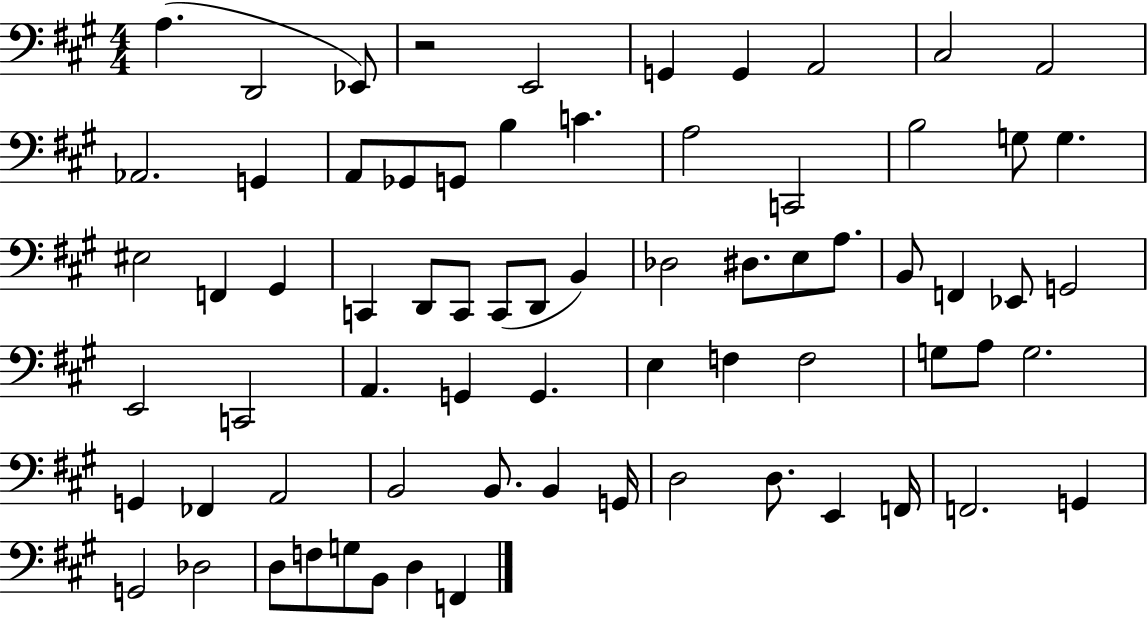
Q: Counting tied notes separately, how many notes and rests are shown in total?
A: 71